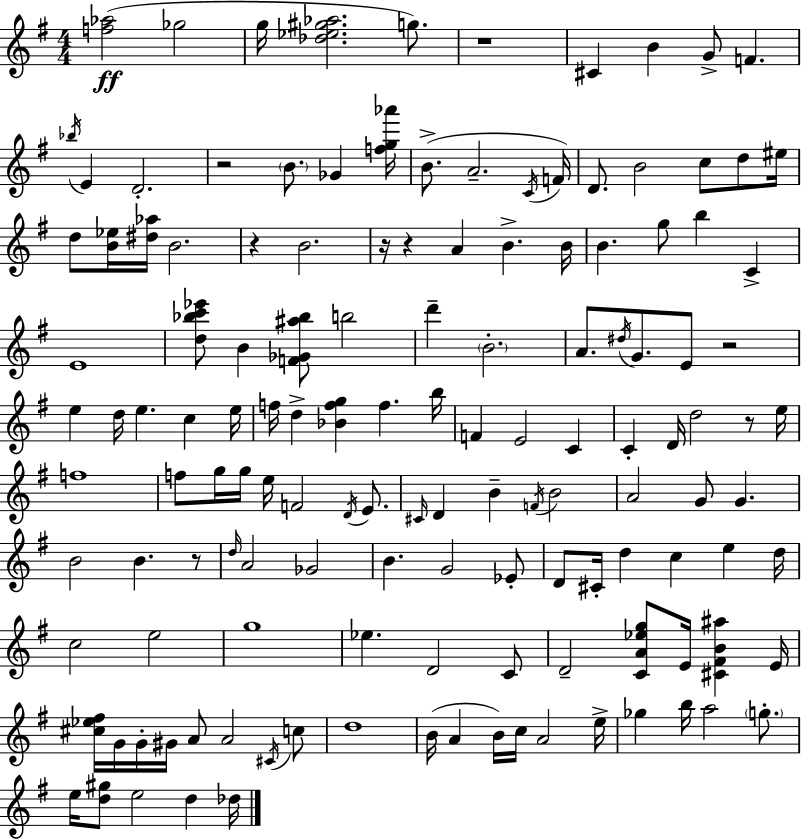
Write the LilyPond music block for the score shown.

{
  \clef treble
  \numericTimeSignature
  \time 4/4
  \key g \major
  <f'' aes''>2(\ff ges''2 | g''16 <des'' ees'' gis'' aes''>2. g''8.) | r1 | cis'4 b'4 g'8-> f'4. | \break \acciaccatura { bes''16 } e'4 d'2.-. | r2 \parenthesize b'8. ges'4 <f'' g'' aes'''>16 | b'8.->( a'2.-- \acciaccatura { c'16 }) f'16 | d'8. b'2 c''8 d''8 eis''16 | \break d''8 <b' ees''>16 <dis'' aes''>16 b'2. | r4 b'2. | r16 r4 a'4 b'4.-> b'16 | b'4. g''8 b''4 c'4-> | \break e'1 | <d'' bes'' c''' ees'''>8 b'4 <f' ges' ais'' bes''>8 b''2 | d'''4-- \parenthesize b'2.-. | a'8. \acciaccatura { dis''16 } g'8. e'8 r2 | \break e''4 d''16 e''4. c''4 e''16 | f''16 d''4-> <bes' f'' g''>4 f''4. b''16 | f'4 e'2 c'4 | c'4-. d'16 d''2 r8 e''16 | \break f''1 | f''8 g''16 g''16 e''16 f'2 \acciaccatura { d'16 } e'8. | \grace { cis'16 } d'4 b'4-- \acciaccatura { f'16 } b'2 | a'2 g'8 g'4. | \break b'2 b'4. r8 | \grace { d''16 } a'2 ges'2 | b'4. g'2 ees'8-. | d'8 cis'16-. d''4 c''4 e''4 d''16 | \break c''2 e''2 | g''1 | ees''4. d'2 c'8 | d'2-- <c' a' ees'' g''>8 e'16 <cis' fis' b' ais''>4 e'16 | \break <cis'' ees'' fis''>16 g'16 g'16-. gis'16 a'8 a'2 \acciaccatura { cis'16 } c''8 | d''1 | b'16( a'4 b'16) c''16 a'2 e''16-> | ges''4 b''16 a''2 \parenthesize g''8.-. | \break e''16 <d'' gis''>8 e''2 d''4 des''16 | \bar "|."
}